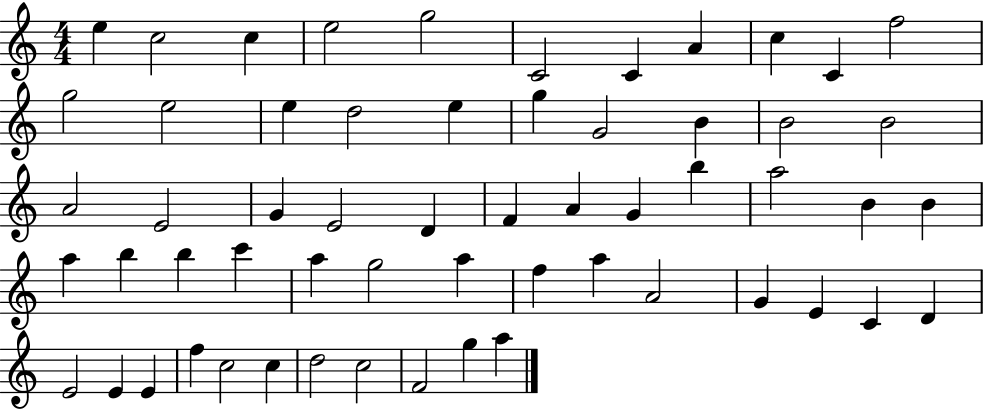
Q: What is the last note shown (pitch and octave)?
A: A5